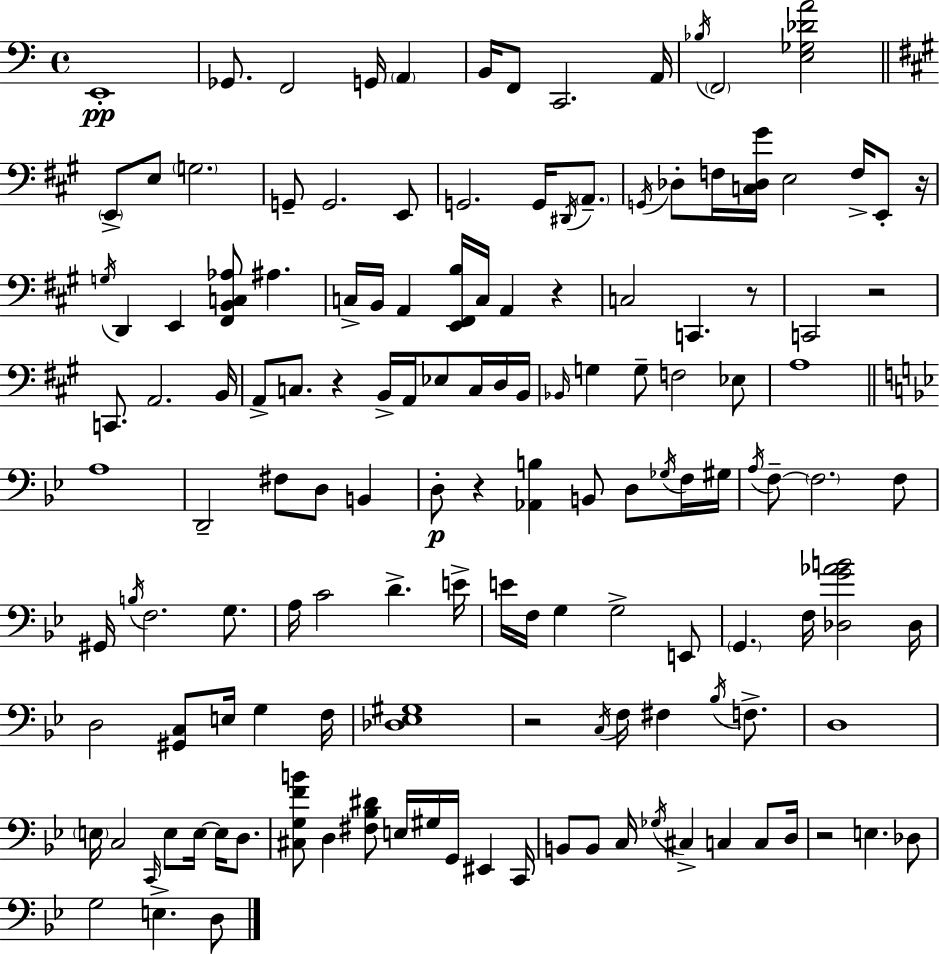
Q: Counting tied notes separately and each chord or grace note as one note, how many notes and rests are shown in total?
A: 141